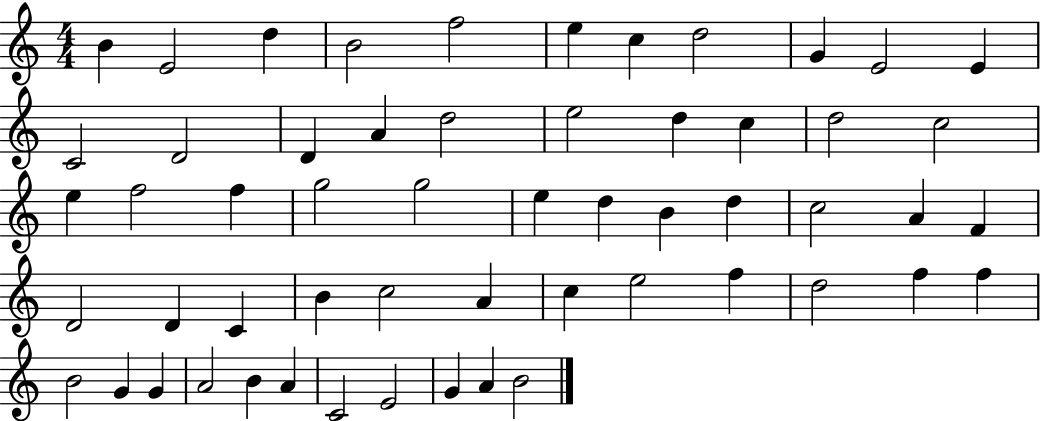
X:1
T:
M:4/4
L:1/8
K:C
B2 E4 d2 | B4 f4 | e2 c2 d4 | G2 E4 E2 |
C4 D4 | D2 A2 d4 | e4 d2 c2 | d4 c4 |
e2 f4 f2 | g4 g4 | e2 d2 B2 d2 | c4 A2 F2 |
D4 D2 C2 | B2 c4 A2 | c2 e4 f2 | d4 f2 f2 |
B4 G2 G2 | A4 B2 A2 | C4 E4 | G2 A2 B4 |]